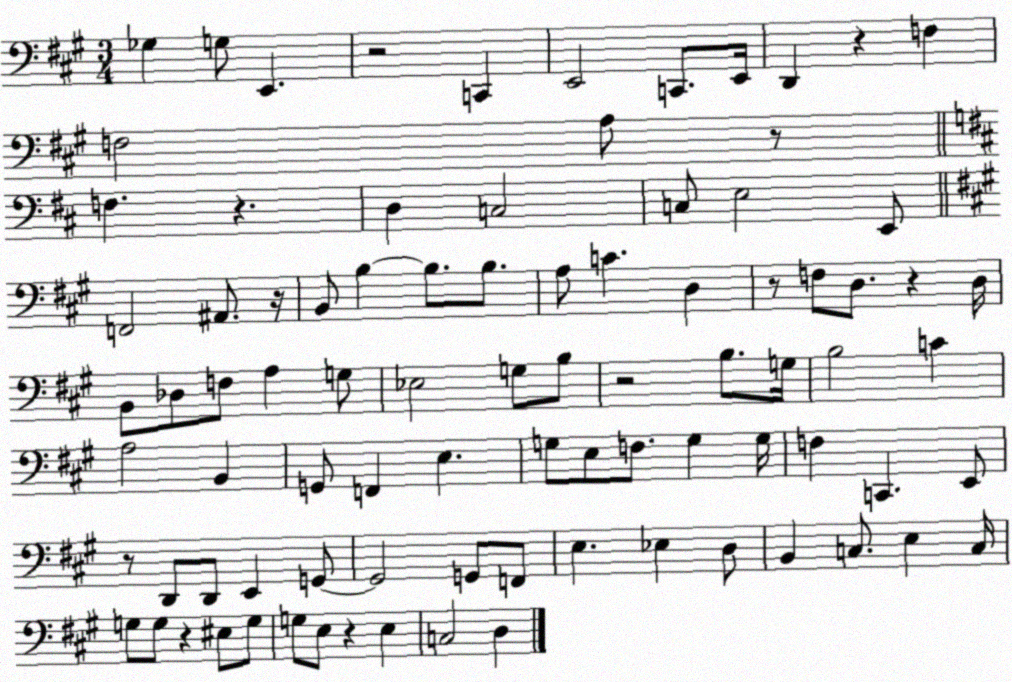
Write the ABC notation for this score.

X:1
T:
M:3/4
L:1/8
K:A clef=bass
_G,2 =G, E,,3 | z4 =C,,2 | E,,4 =C,,3/2 E,,/2 | D,,2 z2 =F,2 |
=F,4 A, z ||
K:D clef=bass
=F,3 z3 | D,2 =C,4 | =C, E,4 E,, ||
K:A clef=bass
=F,,4 ^A,,3/2 z/2 | B,, B,2- B,3/2 B,3/2 | A, =C3 D,2 | z =F, D,3/2 z2 D,/2 |
B,, _D, =F, A,2 =G, | _E,4 =G, B, | z4 B,3/2 =G,/2 | B,4 =C2 |
A,4 B,,2 | =G,, =F,,2 E,3 | =G, E, =F,3/2 =G,2 =G,/2 | =F,2 =C,,3 E,, |
z D,, D,, E,,2 =G,,- | =G,,4 =G,, =F,, | E,3 _E,2 D, | B,,2 =C,3/2 E,2 =C,/2 |
=G, =G, z2 ^E, =G, | =G, E, z2 E,2 | =C,4 D,2 |]